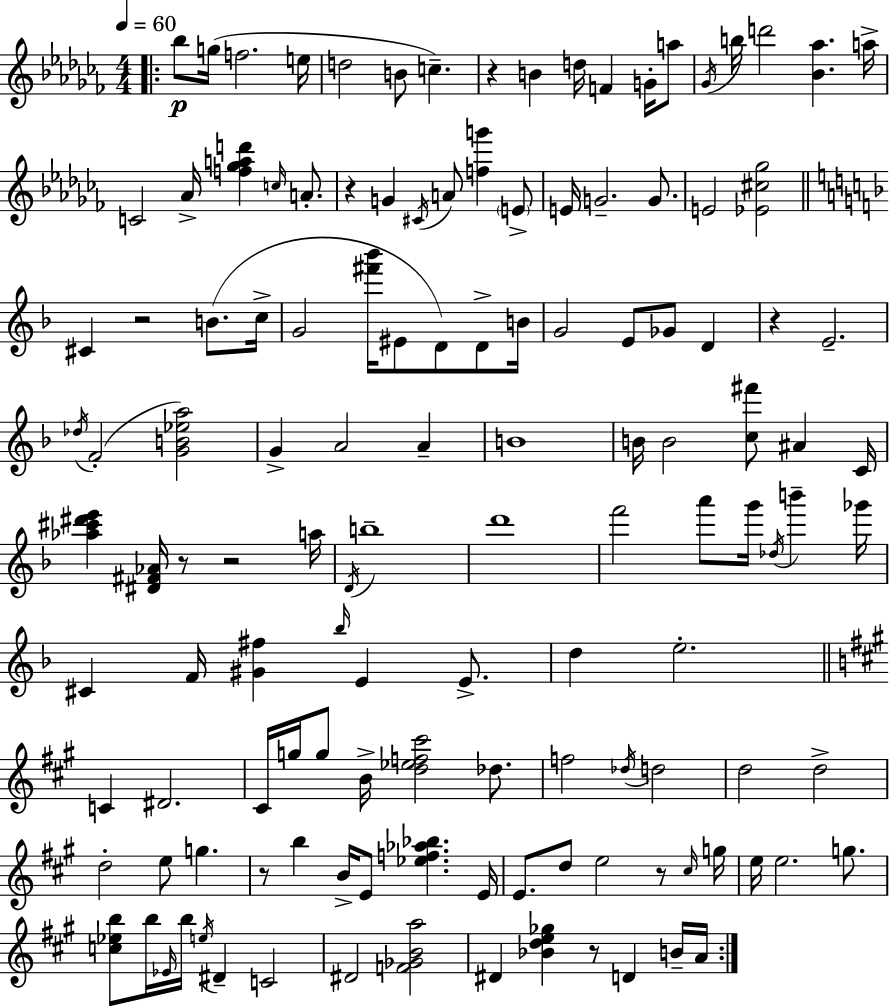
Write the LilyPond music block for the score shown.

{
  \clef treble
  \numericTimeSignature
  \time 4/4
  \key aes \minor
  \tempo 4 = 60
  \repeat volta 2 { \bar ".|:" bes''8\p g''16( f''2. e''16 | d''2 b'8 c''4.--) | r4 b'4 d''16 f'4 g'16-. a''8 | \acciaccatura { ges'16 } b''16 d'''2 <bes' aes''>4. a''16-> | \break c'2 aes'16-> <f'' ges'' a'' d'''>4 \grace { c''16 } a'8.-. | r4 g'4 \acciaccatura { cis'16 } a'8 <f'' g'''>4 \parenthesize e'8-> | e'16 g'2.-- g'8. | e'2 <ees' cis'' ges''>2 | \break \bar "||" \break \key d \minor cis'4 r2 b'8.( c''16-> | g'2 <fis''' bes'''>16 eis'8 d'8) d'8-> b'16 | g'2 e'8 ges'8 d'4 | r4 e'2.-- | \break \acciaccatura { des''16 }( f'2-. <g' b' ees'' a''>2) | g'4-> a'2 a'4-- | b'1 | b'16 b'2 <c'' fis'''>8 ais'4 c'16 | \break <aes'' cis''' dis''' e'''>4 <dis' fis' aes'>16 r8 r2 a''16 | \acciaccatura { d'16 } b''1-- | d'''1 | f'''2 a'''8 g'''16 \acciaccatura { des''16 } b'''4-- ges'''16 | \break cis'4 f'16 <gis' fis''>4 \grace { bes''16 } e'4 e'8.-> | d''4 e''2.-. | \bar "||" \break \key a \major c'4 dis'2. | cis'16 g''16 g''8 b'16-> <d'' ees'' f'' cis'''>2 des''8. | f''2 \acciaccatura { des''16 } d''2 | d''2 d''2-> | \break d''2-. e''8 g''4. | r8 b''4 b'16-> e'8 <ees'' f'' aes'' bes''>4. e'16 | e'8. d''8 e''2 r8 \grace { cis''16 } g''16 | e''16 e''2. g''8. | \break <c'' ees'' b''>8 b''16 \grace { ees'16 } b''16 \acciaccatura { e''16 } dis'4-- c'2 | dis'2 <f' ges' b' a''>2 | dis'4 <bes' d'' e'' ges''>4 r8 d'4 b'16-- a'16 | }
}